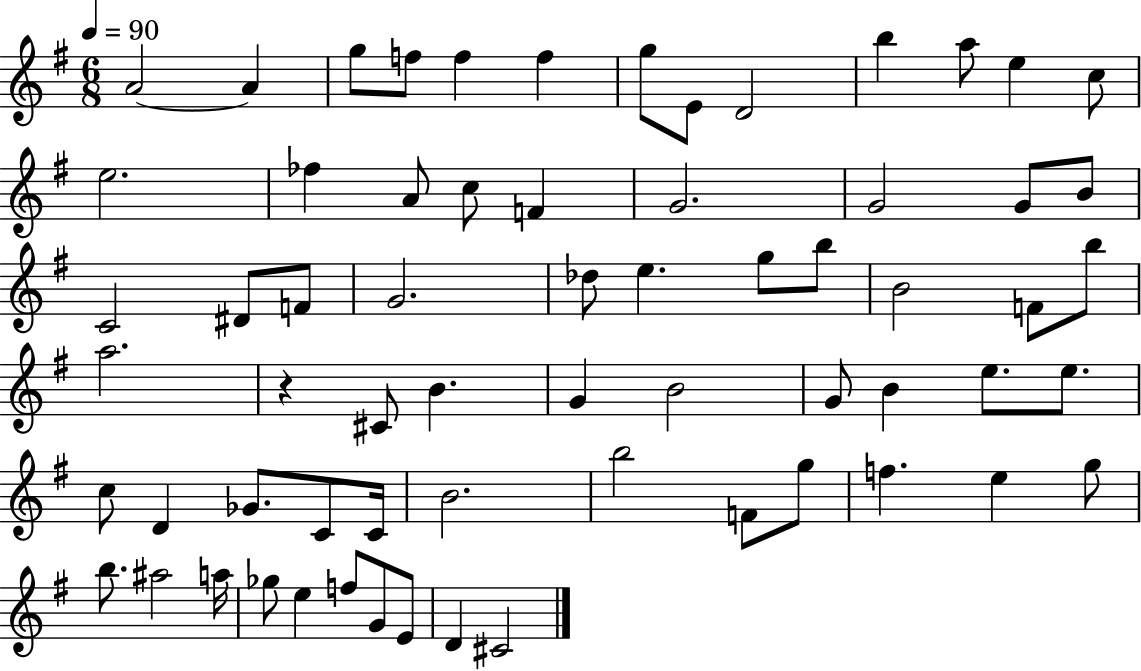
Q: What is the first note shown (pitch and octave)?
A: A4